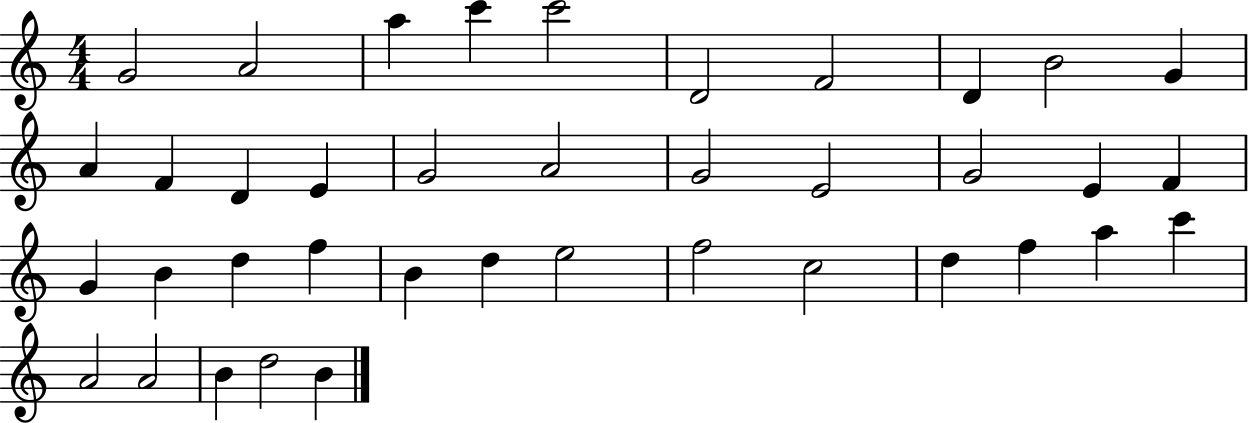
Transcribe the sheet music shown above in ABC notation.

X:1
T:
M:4/4
L:1/8
K:C
G4 A4 | a2 c'2 c'4 | D4 F4 | D2 B4 G2 |
A2 F2 D2 E2 | G4 A4 | G4 E4 | G4 E2 F2 |
G2 B2 d2 f2 | B2 d2 e4 | f4 c4 | d2 f2 a2 c'2 |
A4 A4 | B2 d4 B2 |]